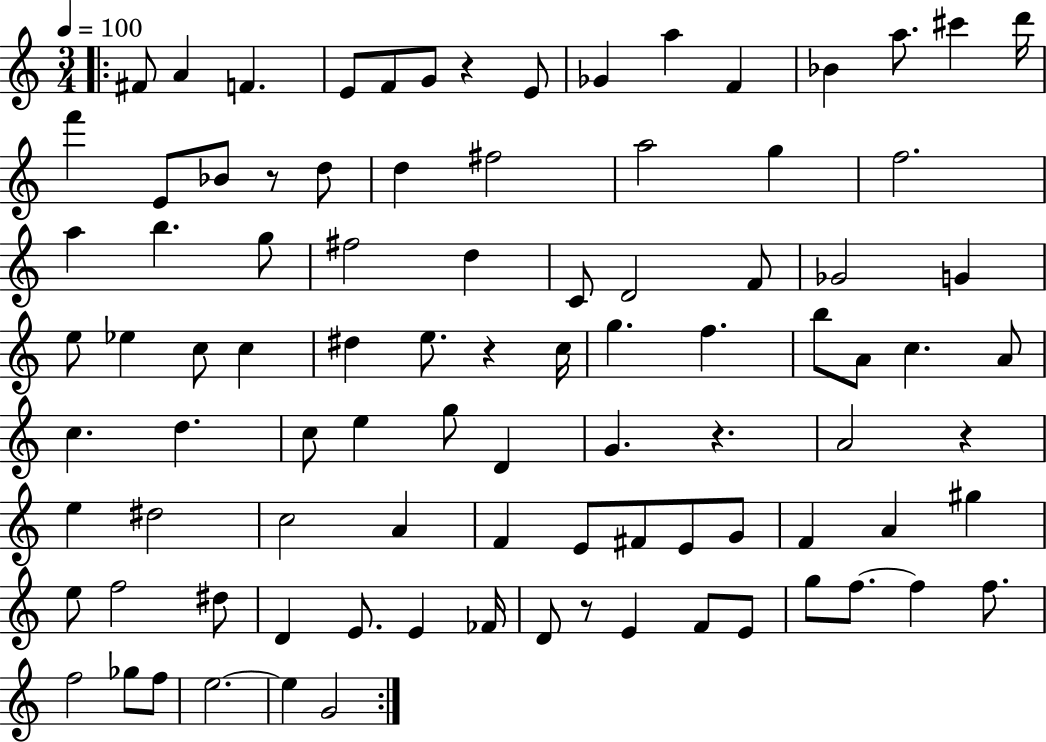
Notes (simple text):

F#4/e A4/q F4/q. E4/e F4/e G4/e R/q E4/e Gb4/q A5/q F4/q Bb4/q A5/e. C#6/q D6/s F6/q E4/e Bb4/e R/e D5/e D5/q F#5/h A5/h G5/q F5/h. A5/q B5/q. G5/e F#5/h D5/q C4/e D4/h F4/e Gb4/h G4/q E5/e Eb5/q C5/e C5/q D#5/q E5/e. R/q C5/s G5/q. F5/q. B5/e A4/e C5/q. A4/e C5/q. D5/q. C5/e E5/q G5/e D4/q G4/q. R/q. A4/h R/q E5/q D#5/h C5/h A4/q F4/q E4/e F#4/e E4/e G4/e F4/q A4/q G#5/q E5/e F5/h D#5/e D4/q E4/e. E4/q Fb4/s D4/e R/e E4/q F4/e E4/e G5/e F5/e. F5/q F5/e. F5/h Gb5/e F5/e E5/h. E5/q G4/h